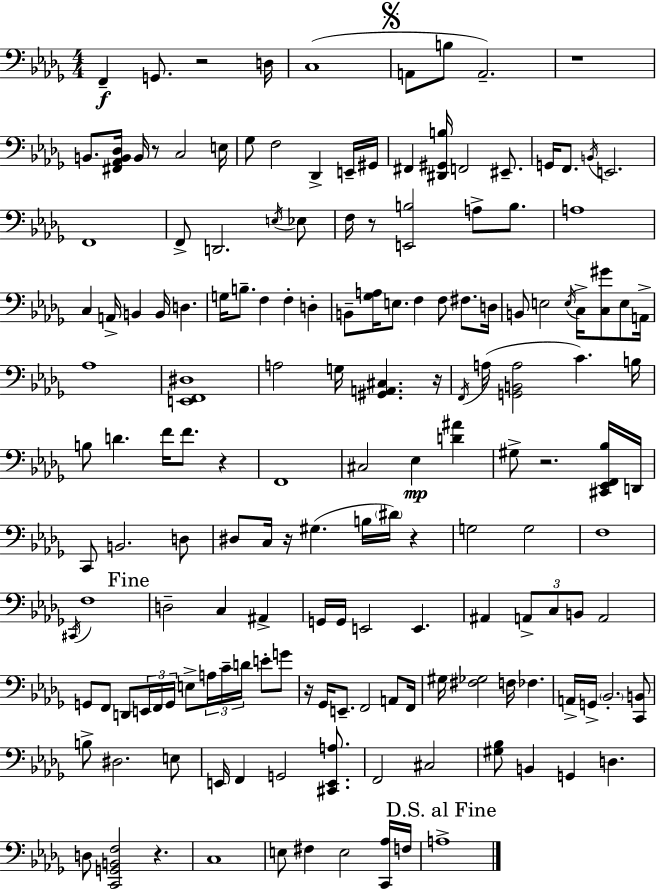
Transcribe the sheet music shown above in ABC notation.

X:1
T:
M:4/4
L:1/8
K:Bbm clef=bass
!f!!tenuto!F,,2 =G,,3/2 z4 =D,/2 | (C,8 !segno!| =A,, =B, !tenuto!=A,,6) | z8 |
=B,,3/2 [^F,,A,,=B,,D,]/2 =B,,/2 z C,4 =E,/2 | G, F,4 !accent!D,,2 !tenuto!=E,,/2 ^G,,/2 | ^F,,2 [^D,,^G,,=B,]/2 =F,,4 !tenuto!^E,,3/2 | =G,,/2 F,,3/2 {/=B,,/2} =E,,6 |
F,,8 | !accent!F,, =D,,6 {/=E,/2} _E, | F,/2 z [=E,,=B,]4 !accent!=A, =B,3/2 | =A,8 |
C,2 !accent!=A,,/2 =B,,2 =B,,/2 =D,3 | =G,/2 !tenuto!=B,3/2 F,2 .F,2 .=D,2 | !tenuto!=B,, [G,=A,]/2 =E,3/2 F,2 F, ^F,3/2 =D,/2 | =B,, =E,4 {/=E,/2} !accent!C,/2 [C,^G] =E, !accent!=A,,/2 |
A,8 | [=E,,F,,^D,]8 | =A,4 =G,/2 [^G,,=A,,^C,]3 z/2 | {/F,,/2} (=A,/2 [=G,,=B,,=A,]4 C3) =B,/2 |
=B, =D3 F/2 F3/2 z2 | F,,8 | ^C,4 !mp!E,2 [=D^A]2 | !accent!^G, z6 [^C,,E,,F,,B,]/2 =D,,/2 |
C,, =B,,6 =D, | ^D, C,/2 z/2 (^G,3 =B,/2 ^D/2) z2 | =G,4 =G,4 | F,8 |
{/^C,,/2} F,8 "^Fine"| !tenuto!=D,4 C,2 !accent!^A,,2 | =G,,/2 =G,,/2 =E,,4 =E,,3 | ^A,,2 (3!accent!=A,, C, =B,, =A,,4 |
=G,, F,, =D,, (3=E,,/2 F,,/2 =G,,/2 !accent!=E, (3=A,/2 !tenuto!C/2 =D/2 .=E =G | z/2 G,,/2 !tenuto!=E,,3/2 F,,4 =A,, F,,/2 | ^G,/2 [^F,_G,]4 =F,/2 _F,3 | !accent!=A,,/2 !accent!=G,,/2 .B,,6 [C,,=B,,] |
!accent!=B, ^D,6 =E, | =E,,/2 F,,2 =G,,4 [^C,,=E,,=A,]3/2 | F,,4 ^C,4 | [^G,B,] =B,,2 =G,,2 =D,3 |
=D, [C,,=G,,=B,,F,]4 z3 | C,8 | =E, ^F,2 =E,4 [C,,A,]/2 =F,/2 | !accent!=A,8 "^D.S. al Fine"|]